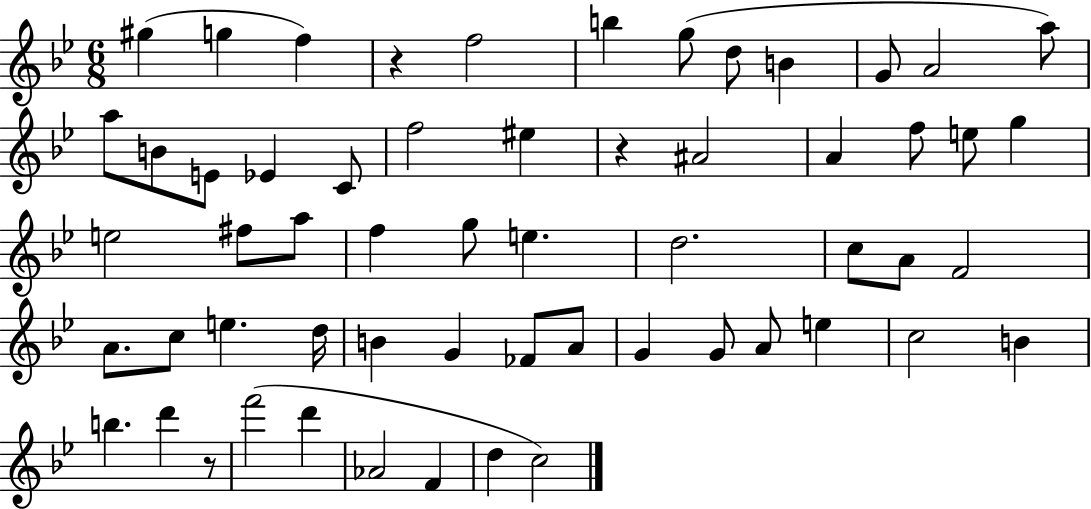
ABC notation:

X:1
T:
M:6/8
L:1/8
K:Bb
(^g2 =g2 f2) | z2 f4 | =b2 (g d =B2 | G A4 a) |
a =B =E _E2 C | f4 ^e2 | z2 ^A4 | A2 f =e g2 |
=e4 ^f a | f2 g =e3 | d6 | c A F4 |
A3/2 c =e3 d/2 | =B2 G2 _F A | G2 G A =e2 | c4 =B2 |
=b3 d'2 z | (f'4 d'2 | _A4 F2 | d2 c4) |]